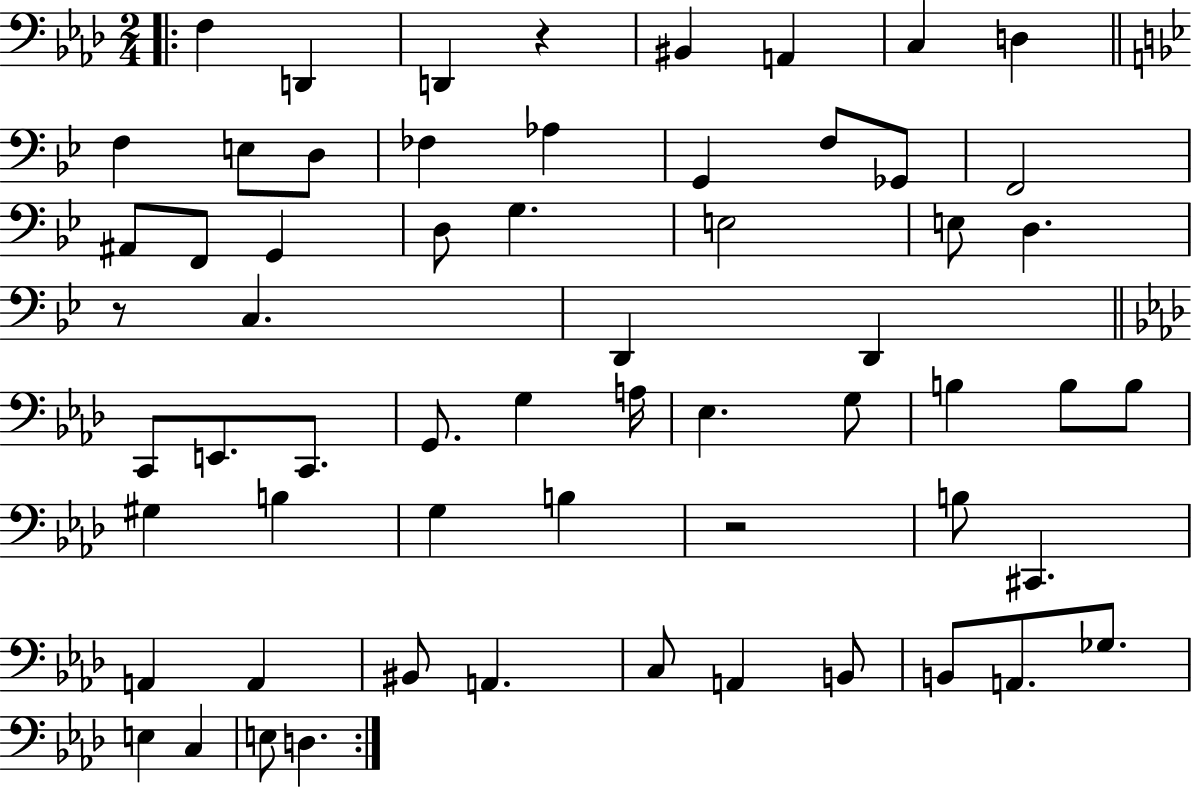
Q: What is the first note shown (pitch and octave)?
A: F3